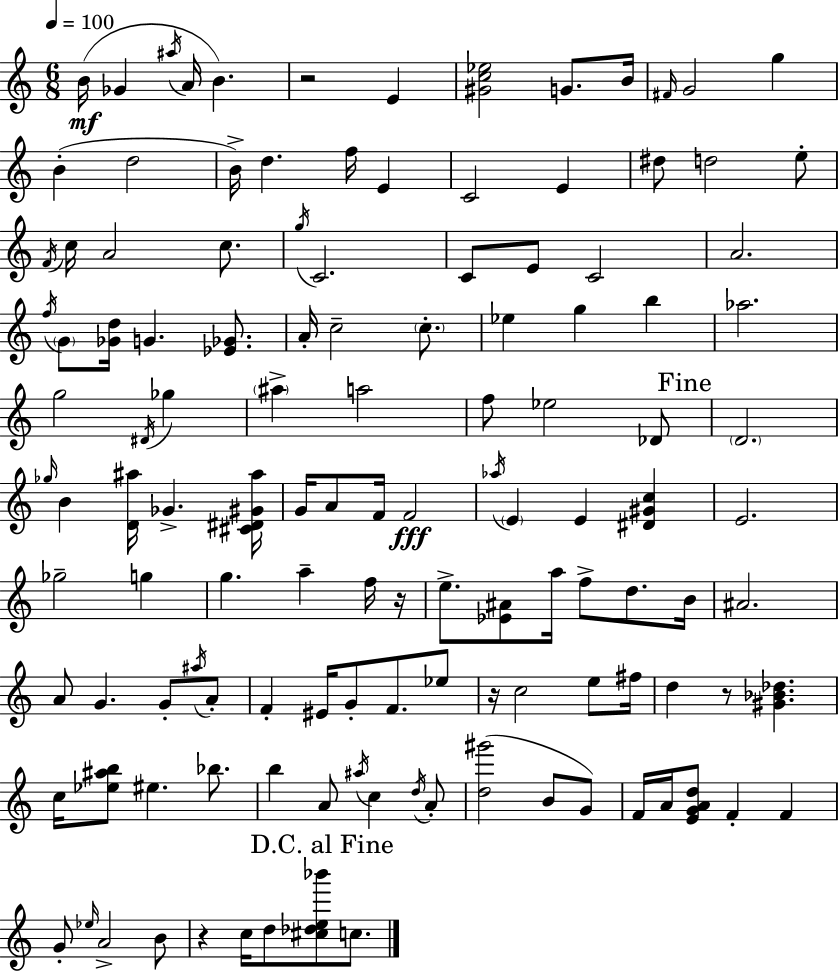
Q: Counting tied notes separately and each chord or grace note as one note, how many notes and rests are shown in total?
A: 126